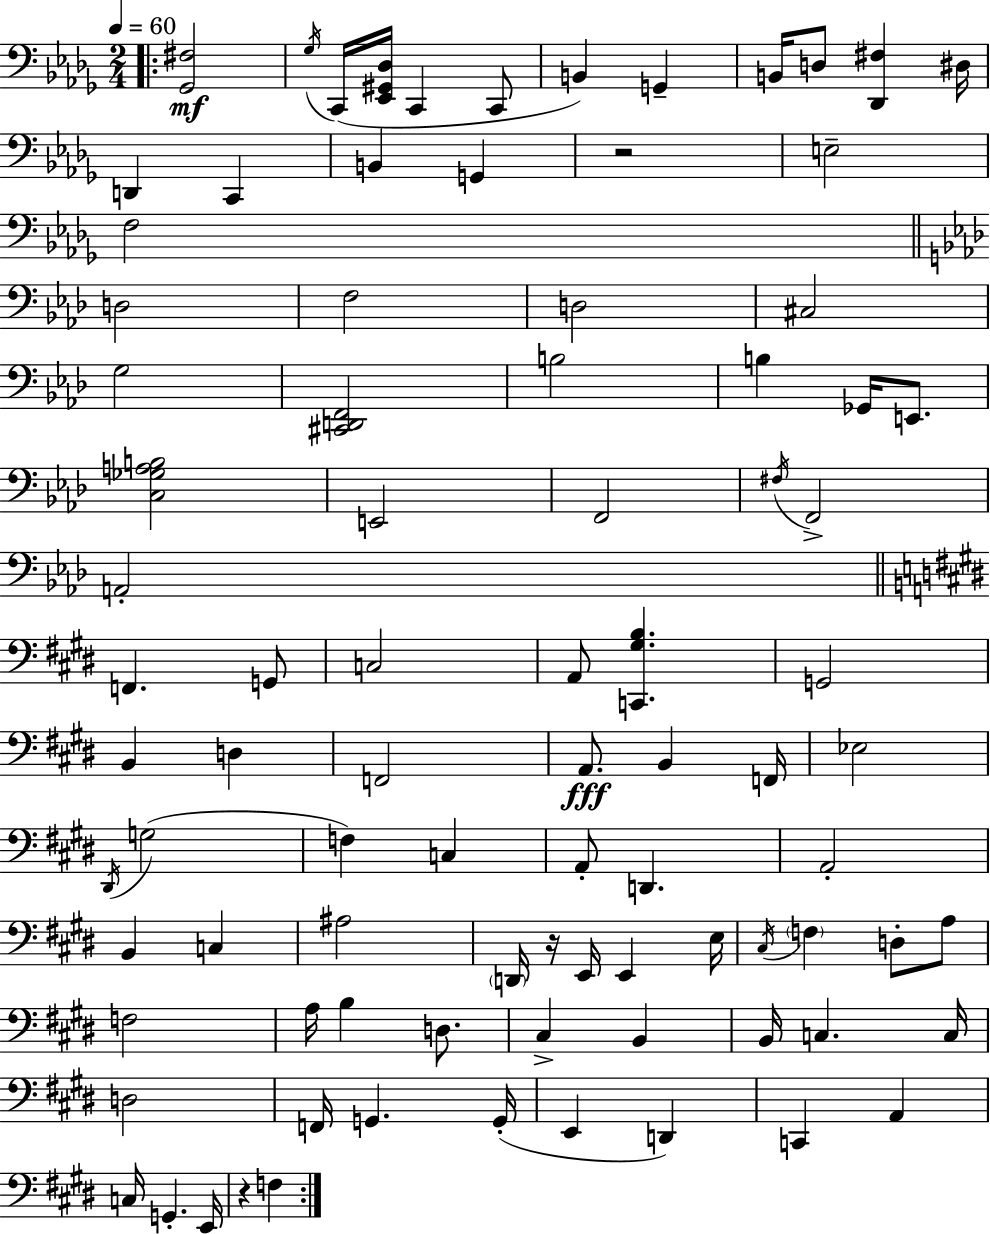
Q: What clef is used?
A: bass